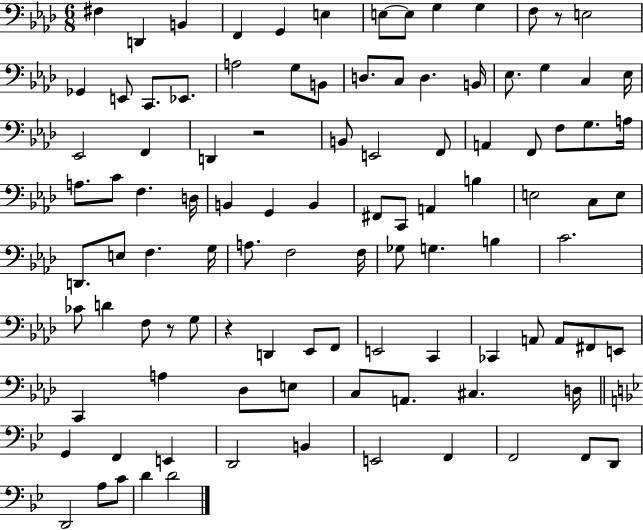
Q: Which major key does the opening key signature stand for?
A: Ab major